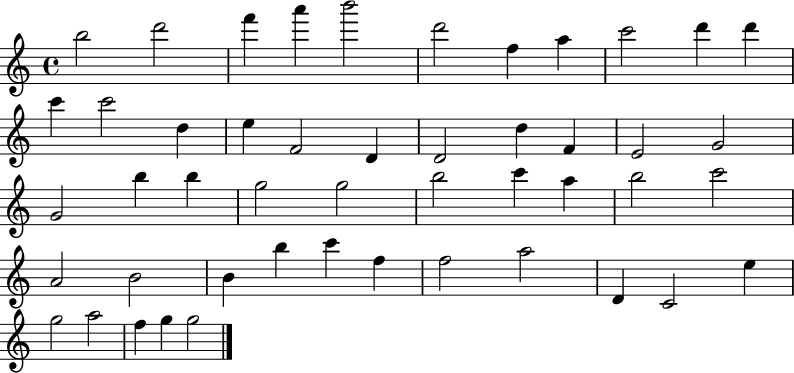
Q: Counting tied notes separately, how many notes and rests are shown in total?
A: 48